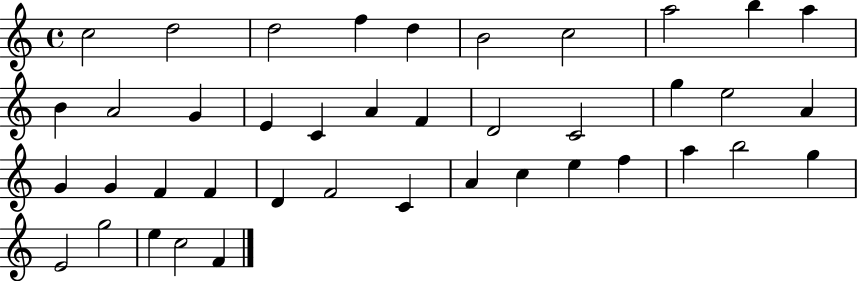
X:1
T:
M:C
L:1/8
K:C
c4 d4 | d4 f2 d2 | B4 c4 | a4 b2 a2 |
B2 A4 G2 | E2 C2 A2 F2 | D4 C4 | g2 e4 A2 |
G2 G2 F2 F2 | D2 F4 C2 | A2 c2 e2 f2 | a2 b4 g2 |
E4 g4 | e2 c4 F2 |]